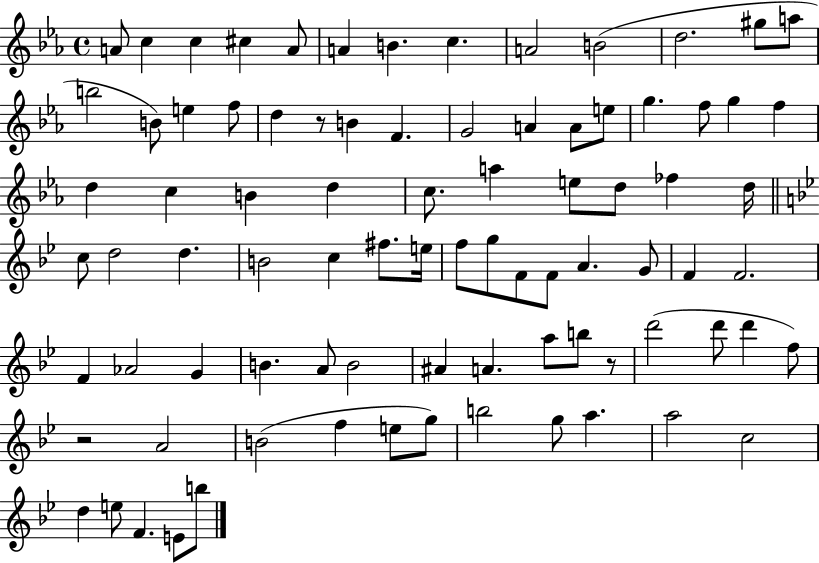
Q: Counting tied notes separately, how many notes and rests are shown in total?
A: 85